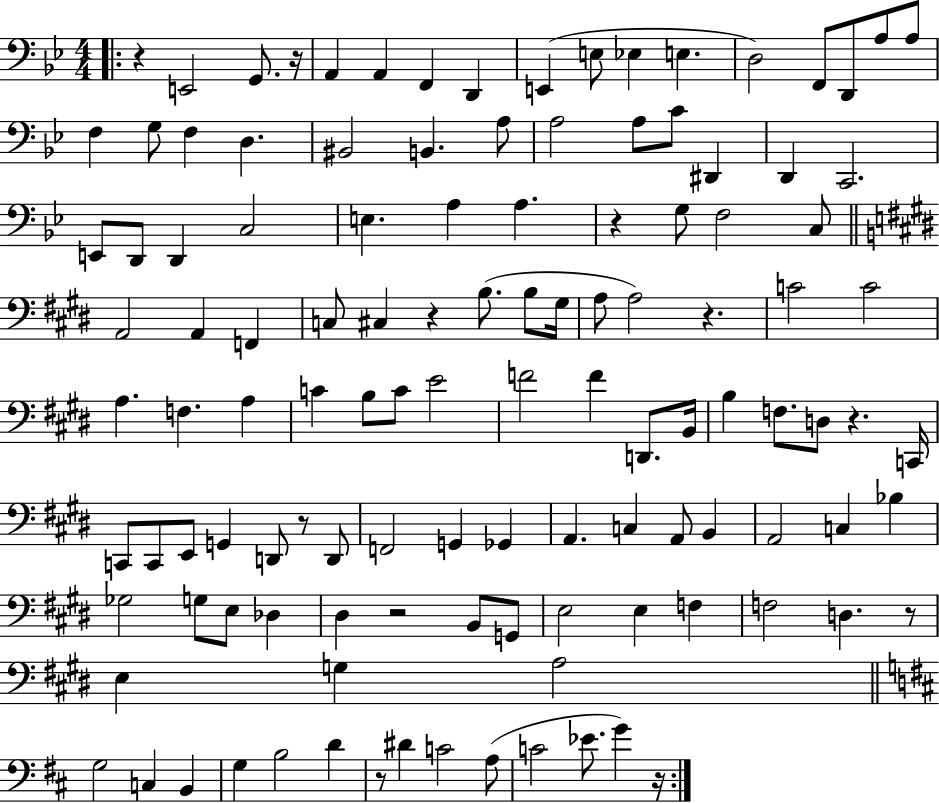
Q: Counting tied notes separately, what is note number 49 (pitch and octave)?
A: C4